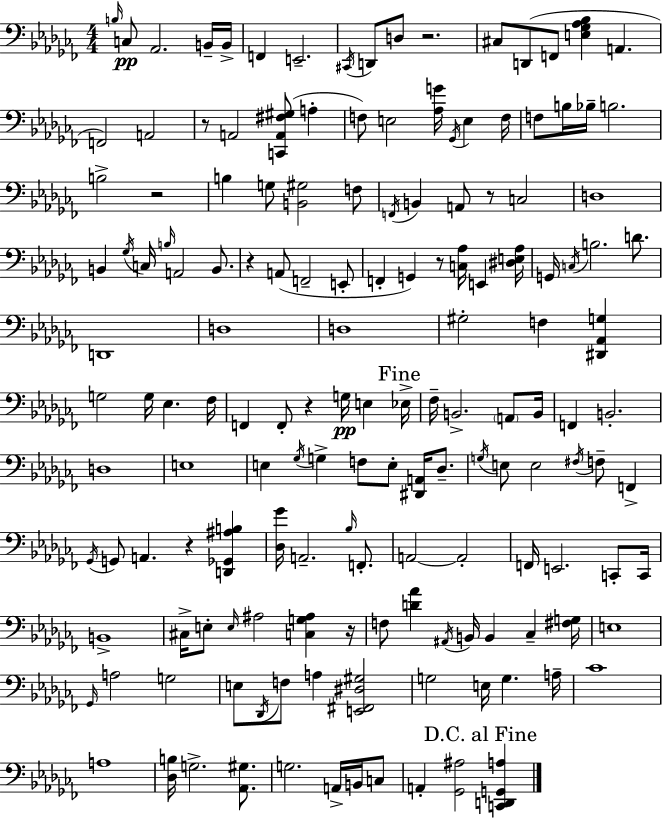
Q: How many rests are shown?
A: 9